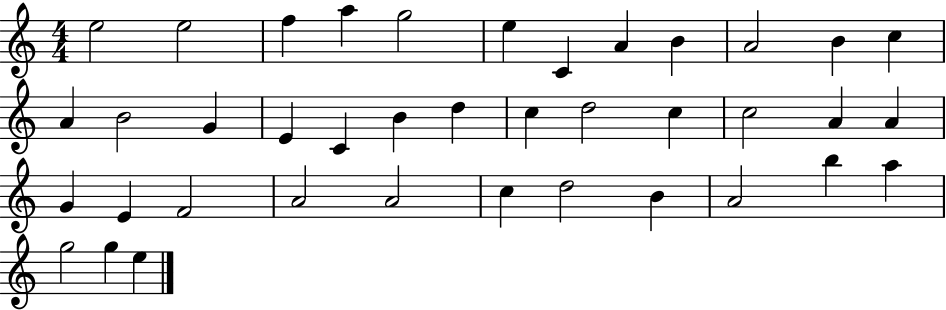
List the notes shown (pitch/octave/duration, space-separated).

E5/h E5/h F5/q A5/q G5/h E5/q C4/q A4/q B4/q A4/h B4/q C5/q A4/q B4/h G4/q E4/q C4/q B4/q D5/q C5/q D5/h C5/q C5/h A4/q A4/q G4/q E4/q F4/h A4/h A4/h C5/q D5/h B4/q A4/h B5/q A5/q G5/h G5/q E5/q